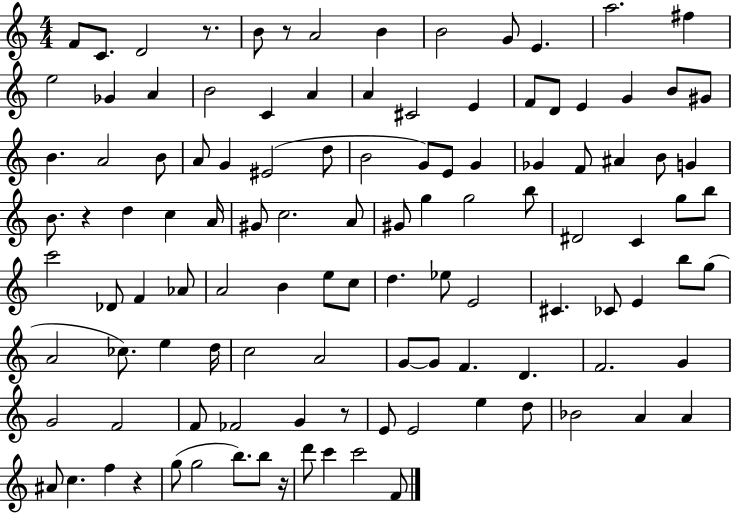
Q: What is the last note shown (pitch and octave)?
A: F4